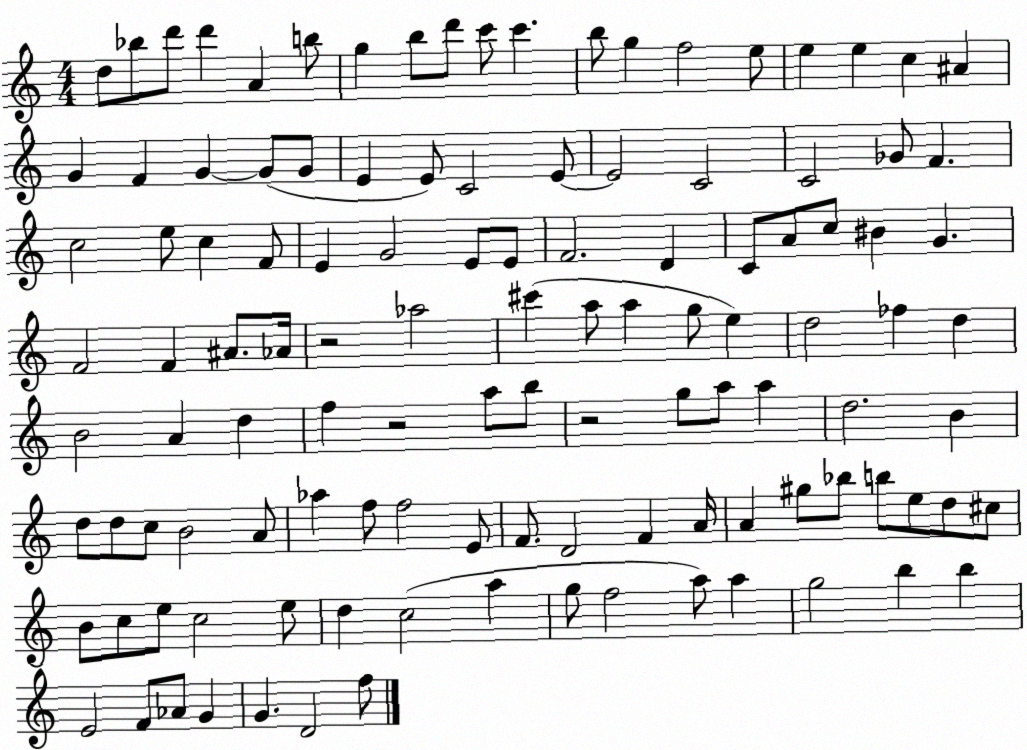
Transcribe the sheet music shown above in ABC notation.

X:1
T:
M:4/4
L:1/8
K:C
d _b d' d'2 A2 =b | g2 b d' c' c'3 | b g2 f4 e | e2 e2 c2 ^A2 |
G2 F2 G2- (G G | E2 E) C4 E- | E4 C4 | C4 _G F3 |
c4 e c2 F | E2 G4 E E | F6 D2 | C A c ^B2 G3 |
F4 F2 ^A3/2 _A/2 | z4 _a4 | (^c'2 a a2 g e2) | d4 _f2 d2 |
B4 A2 d2 | f2 z4 a b | z4 g a a2 | d6 B2 |
d d c B4 A | _a2 f f4 E | F3/2 D4 F2 A/2 | A2 ^g _b =b e d ^c |
B c e c4 e | d2 (c4 a2 | g f4 a) a2 | g4 b2 b2 |
E4 F _A G2 | G3 D4 f |]